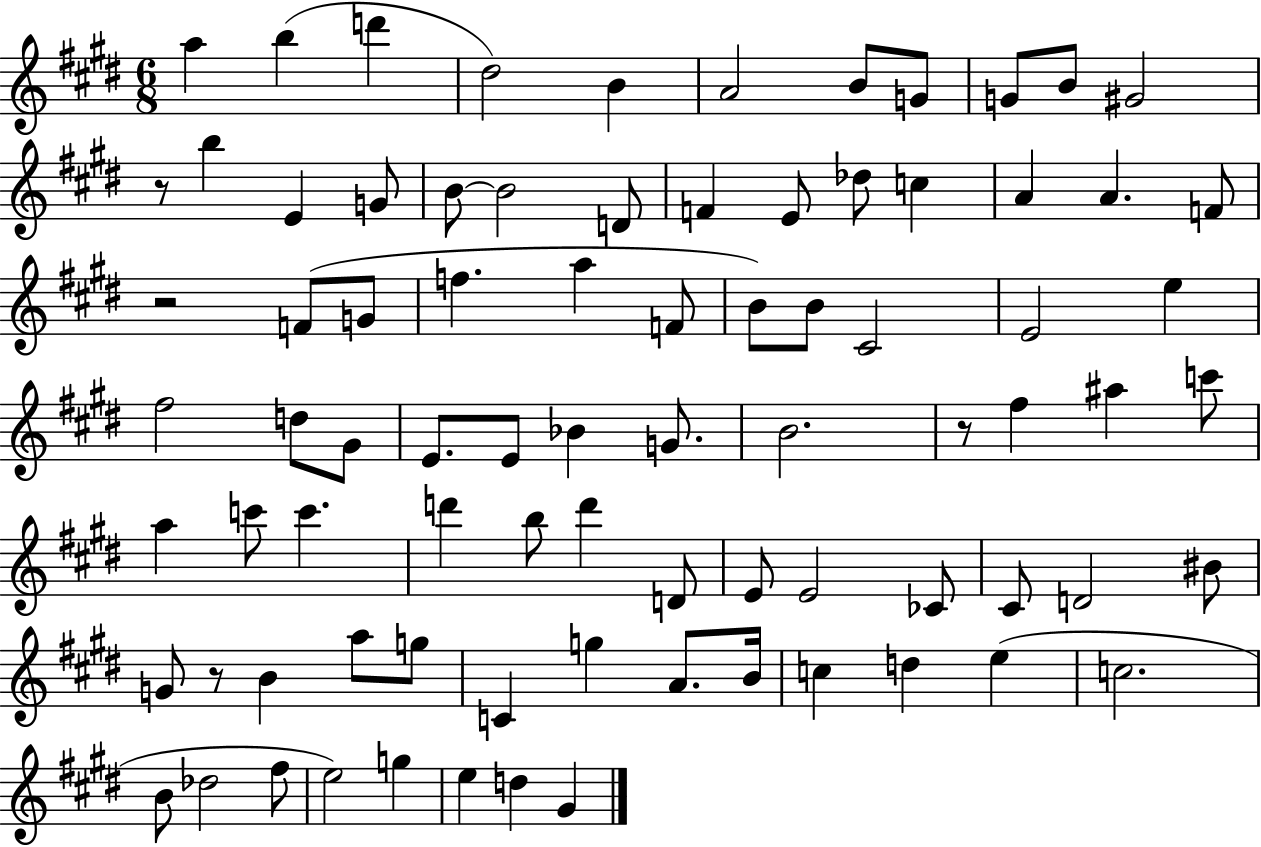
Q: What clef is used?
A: treble